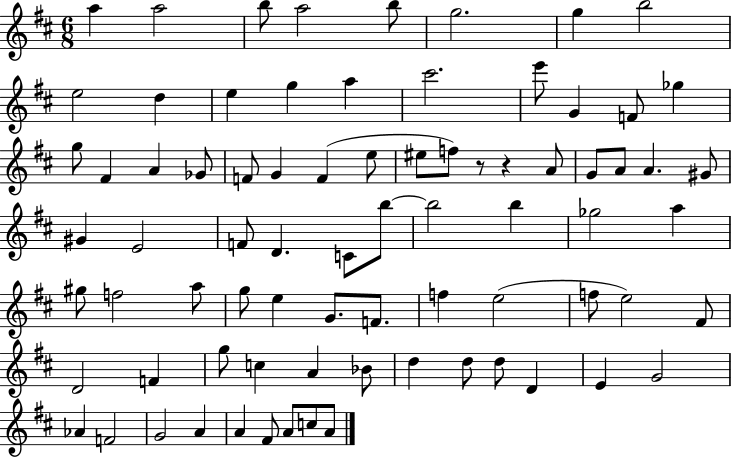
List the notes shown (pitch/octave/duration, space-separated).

A5/q A5/h B5/e A5/h B5/e G5/h. G5/q B5/h E5/h D5/q E5/q G5/q A5/q C#6/h. E6/e G4/q F4/e Gb5/q G5/e F#4/q A4/q Gb4/e F4/e G4/q F4/q E5/e E#5/e F5/e R/e R/q A4/e G4/e A4/e A4/q. G#4/e G#4/q E4/h F4/e D4/q. C4/e B5/e B5/h B5/q Gb5/h A5/q G#5/e F5/h A5/e G5/e E5/q G4/e. F4/e. F5/q E5/h F5/e E5/h F#4/e D4/h F4/q G5/e C5/q A4/q Bb4/e D5/q D5/e D5/e D4/q E4/q G4/h Ab4/q F4/h G4/h A4/q A4/q F#4/e A4/e C5/e A4/e